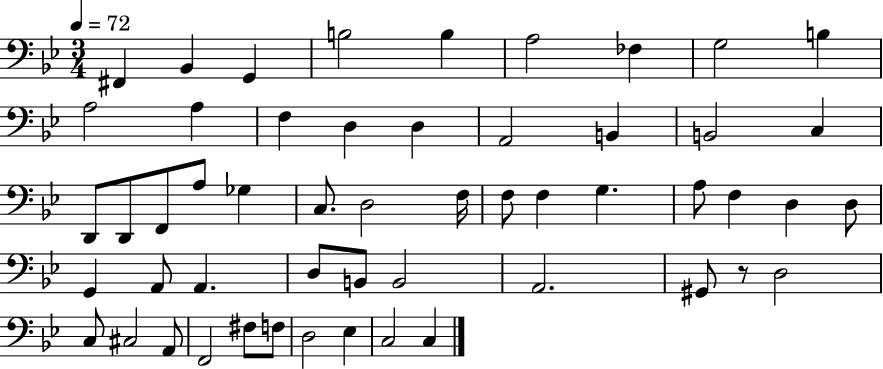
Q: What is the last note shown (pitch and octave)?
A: C3